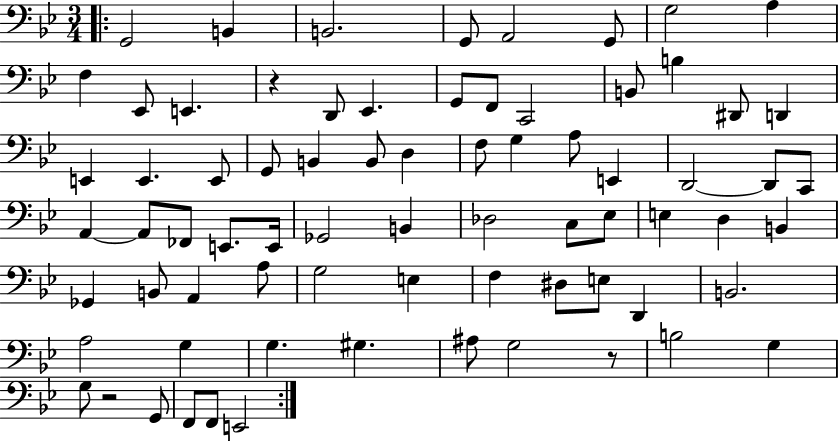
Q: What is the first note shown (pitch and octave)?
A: G2